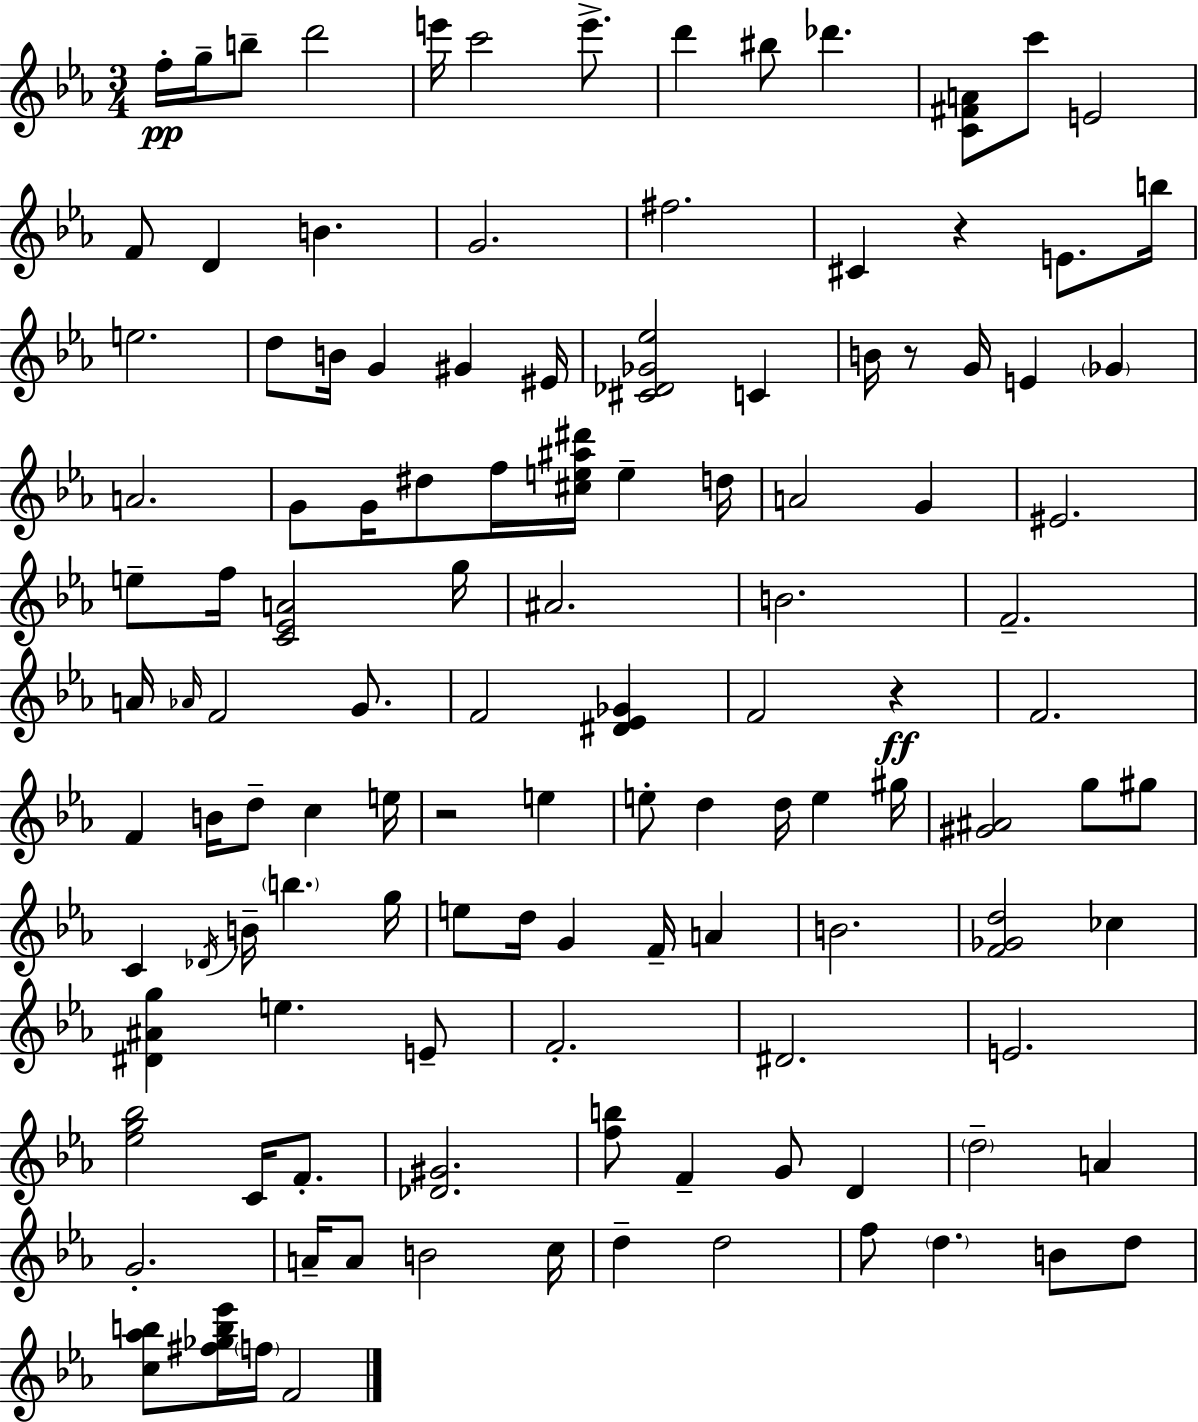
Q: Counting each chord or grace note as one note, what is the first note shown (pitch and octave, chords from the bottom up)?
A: F5